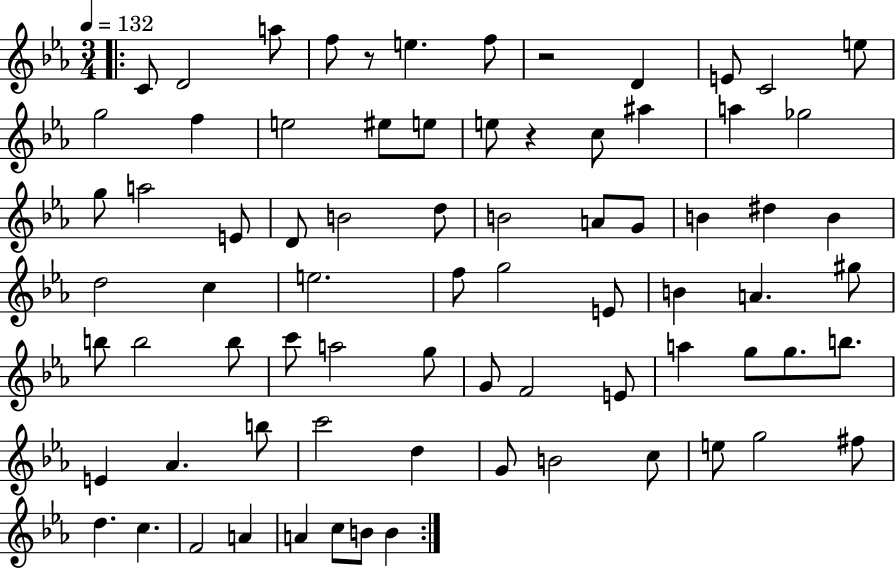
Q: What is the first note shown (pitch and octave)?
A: C4